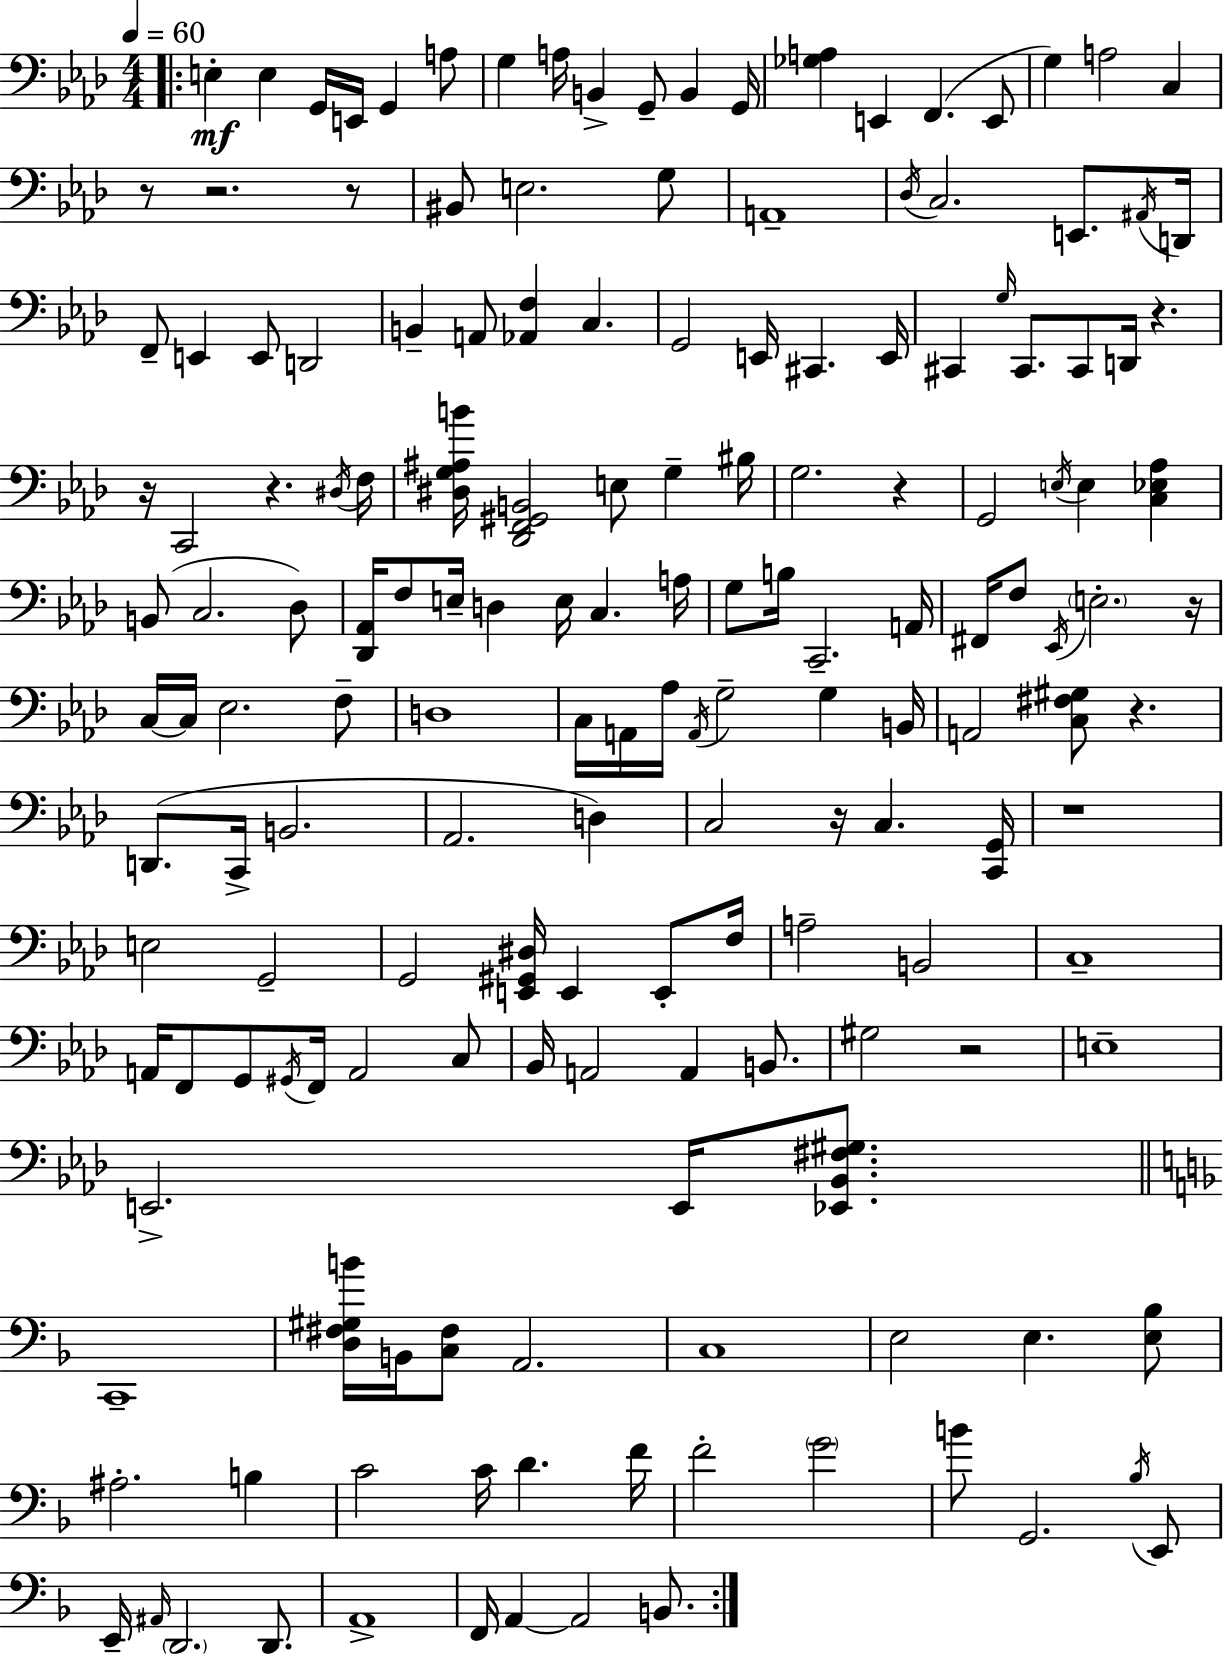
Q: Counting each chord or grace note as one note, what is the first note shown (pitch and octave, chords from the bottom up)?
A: E3